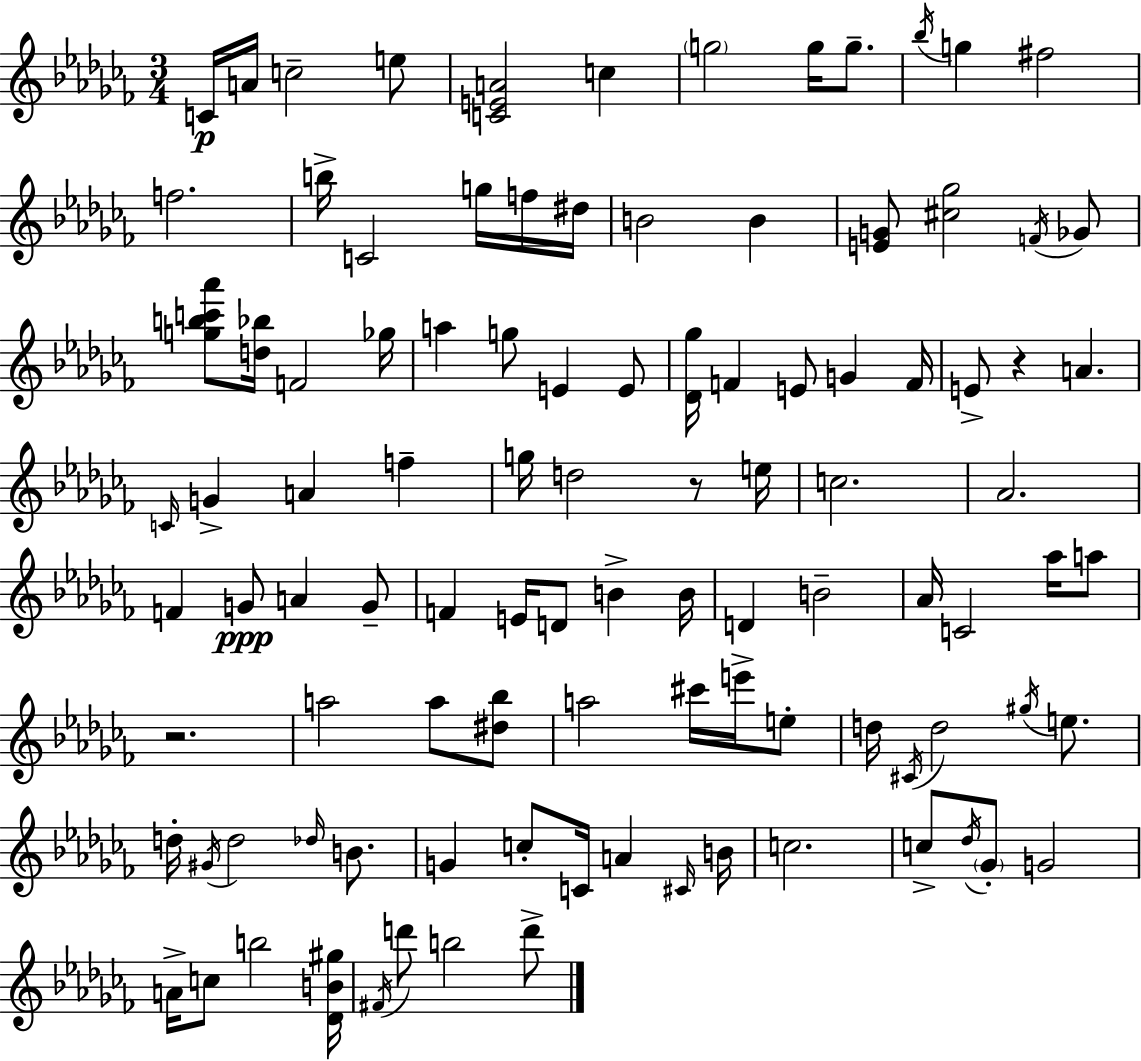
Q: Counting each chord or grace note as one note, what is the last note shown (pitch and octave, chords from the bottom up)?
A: D6